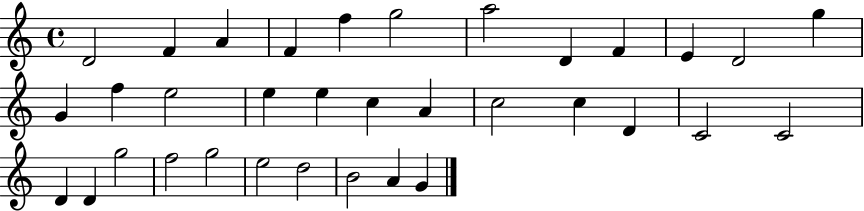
D4/h F4/q A4/q F4/q F5/q G5/h A5/h D4/q F4/q E4/q D4/h G5/q G4/q F5/q E5/h E5/q E5/q C5/q A4/q C5/h C5/q D4/q C4/h C4/h D4/q D4/q G5/h F5/h G5/h E5/h D5/h B4/h A4/q G4/q